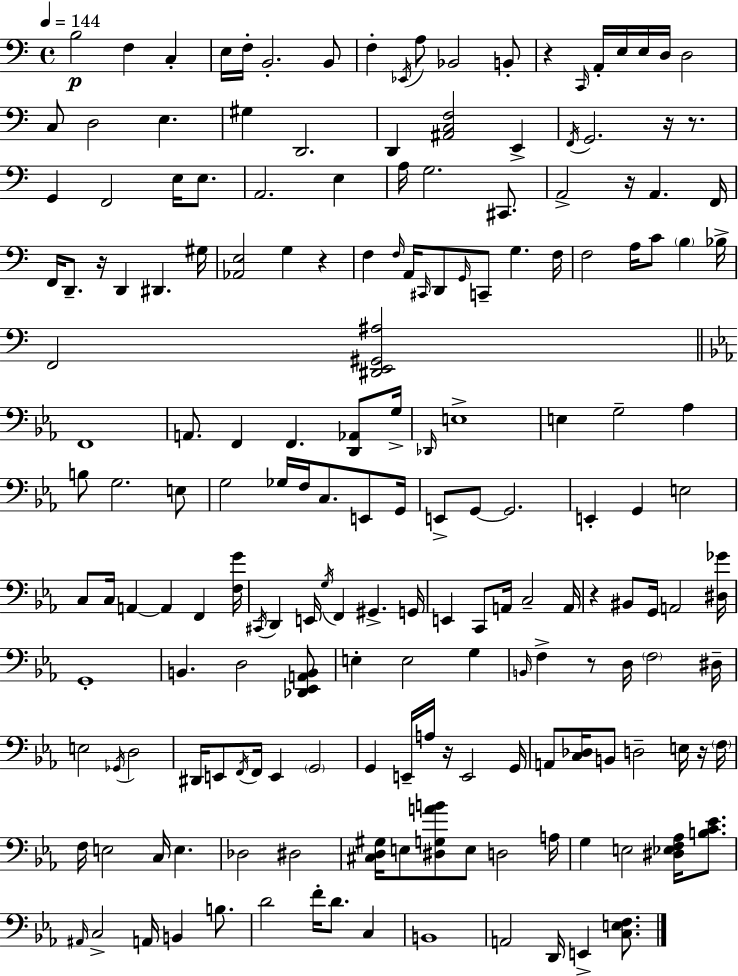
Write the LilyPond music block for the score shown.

{
  \clef bass
  \time 4/4
  \defaultTimeSignature
  \key a \minor
  \tempo 4 = 144
  b2\p f4 c4-. | e16 f16-. b,2.-. b,8 | f4-. \acciaccatura { ees,16 } a8 bes,2 b,8-. | r4 \grace { c,16 } a,16-. e16 e16 d16 d2 | \break c8 d2 e4. | gis4 d,2. | d,4 <ais, c f>2 e,4-> | \acciaccatura { f,16 } g,2. r16 r8. | \break g,4 f,2 e16 e8. | a,2. e4 | a16 g2. cis,8. | a,2-> r16 a,4. f,16 | \break f,16 d,8.-- r16 d,4 dis,4. gis16 | <aes, e>2 g4 r4 | f4 \grace { f16 } a,16 \grace { cis,16 } d,8 \grace { g,16 } c,8-- g4. f16 | f2 a16 c'8 \parenthesize b4 bes16-> | \break f,2 <dis, e, gis, ais>2 | \bar "||" \break \key ees \major f,1 | a,8. f,4 f,4. <d, aes,>8 g16-> | \grace { des,16 } e1-> | e4 g2-- aes4 | \break b8 g2. e8 | g2 ges16 f16 c8. e,8 g,16 | e,8-> g,8~ g,2. | e,4-. g,4 e2 | \break c8 c16 a,4~ a,4 f,4 <f g'>16 | \acciaccatura { cis,16 } d,4 e,16 \acciaccatura { g16 } f,4 gis,4.-> g,16 | e,4 c,8 a,16 c2-- a,16 | r4 bis,8 g,16 a,2 <dis ges'>16 | \break g,1-. | b,4. d2 <des, ees, a, b,>8 | e4-. e2 g4 | \grace { b,16 } f4-> r8 d16 \parenthesize f2 dis16-- | \break e2 \acciaccatura { ges,16 } d2 | dis,16 e,8 \acciaccatura { f,16 } f,16 e,4 \parenthesize g,2 | g,4 e,16-- a16 r16 e,2 g,16 | a,8 <c des>16 b,8 d2-- e16 r16 \parenthesize f16 | \break f16 e2 c16 e4. | des2 dis2 | <cis d gis>16 e8 <dis g a' b'>8 e8 d2 a16 | g4 e2 <dis ees f aes>16 <b c' ees'>8. | \break \grace { ais,16 } c2-> a,16 b,4 b8. | d'2 f'16-. d'8. c4 | b,1 | a,2 d,16 e,4-> <c e f>8. | \break \bar "|."
}